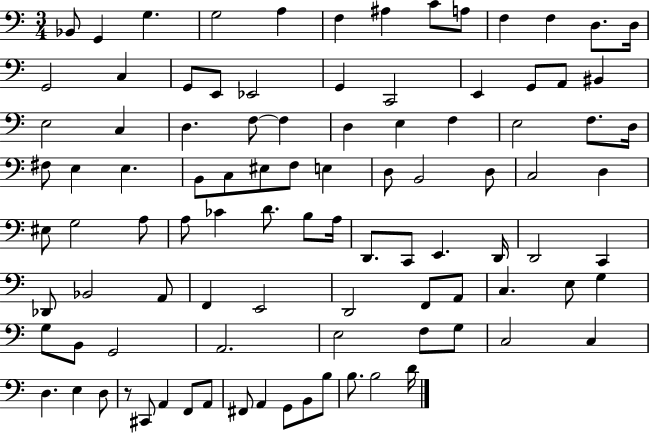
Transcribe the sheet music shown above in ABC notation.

X:1
T:
M:3/4
L:1/8
K:C clef=bass
_B,, G,,2 G,3 | G,4 A,2 | F,2 ^A,2 C =A, | F,2 F,2 D,3/2 D,/2 |
G,,4 C,2 | G,, E,, _E,,4 | G,,2 C,,4 | E,,2 G,, A,, ^B,,2 |
E,4 C,2 | D,3 F,- F,2 | D,2 E,2 F,2 | E,4 F,3/2 D,/2 |
^F, E,2 E,3 | B,, C, ^E, F, =E,2 | D, B,,4 D, | C,4 D,2 |
^E, G,4 A, | A, _C2 D3/2 B, A,/2 | D,,3/2 C,, E,,3 D,,/2 | D,,4 C,,2 |
_D,, _B,,4 A,, | F,,2 E,,4 | D,,4 F,, A,, | C,3 E, G,2 |
G, B,, G,,4 | A,,6 | E,4 F, G, | C,4 C,2 |
D,3 E,2 D, | z ^C,, A,,2 F,, A,, | ^F,, A,,2 G,, B,, B, | B,3/2 B,4 D/2 |]